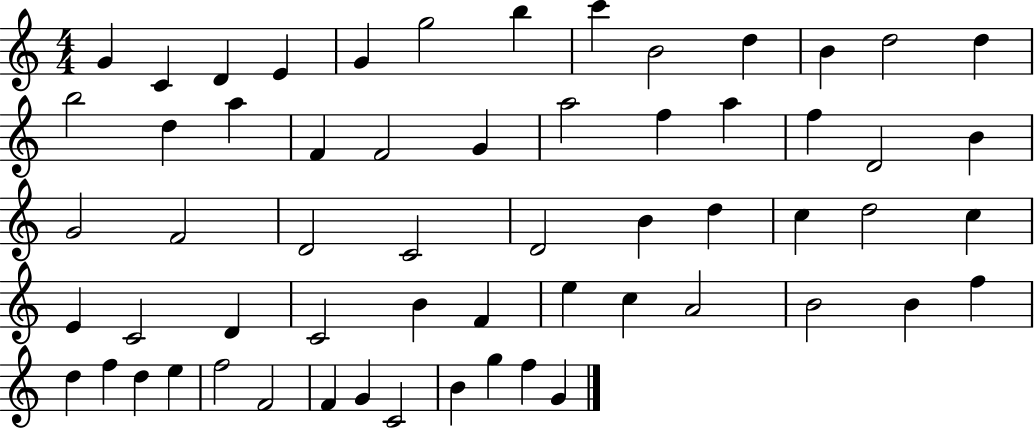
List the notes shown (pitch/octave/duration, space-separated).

G4/q C4/q D4/q E4/q G4/q G5/h B5/q C6/q B4/h D5/q B4/q D5/h D5/q B5/h D5/q A5/q F4/q F4/h G4/q A5/h F5/q A5/q F5/q D4/h B4/q G4/h F4/h D4/h C4/h D4/h B4/q D5/q C5/q D5/h C5/q E4/q C4/h D4/q C4/h B4/q F4/q E5/q C5/q A4/h B4/h B4/q F5/q D5/q F5/q D5/q E5/q F5/h F4/h F4/q G4/q C4/h B4/q G5/q F5/q G4/q